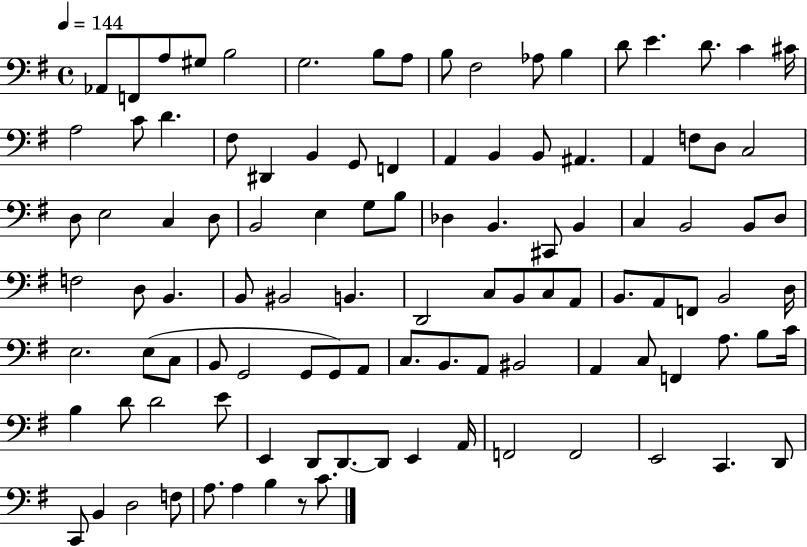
Ab2/e F2/e A3/e G#3/e B3/h G3/h. B3/e A3/e B3/e F#3/h Ab3/e B3/q D4/e E4/q. D4/e. C4/q C#4/s A3/h C4/e D4/q. F#3/e D#2/q B2/q G2/e F2/q A2/q B2/q B2/e A#2/q. A2/q F3/e D3/e C3/h D3/e E3/h C3/q D3/e B2/h E3/q G3/e B3/e Db3/q B2/q. C#2/e B2/q C3/q B2/h B2/e D3/e F3/h D3/e B2/q. B2/e B#2/h B2/q. D2/h C3/e B2/e C3/e A2/e B2/e. A2/e F2/e B2/h D3/s E3/h. E3/e C3/e B2/e G2/h G2/e G2/e A2/e C3/e. B2/e. A2/e B#2/h A2/q C3/e F2/q A3/e. B3/e C4/s B3/q D4/e D4/h E4/e E2/q D2/e D2/e. D2/e E2/q A2/s F2/h F2/h E2/h C2/q. D2/e C2/e B2/q D3/h F3/e A3/e. A3/q B3/q R/e C4/e.